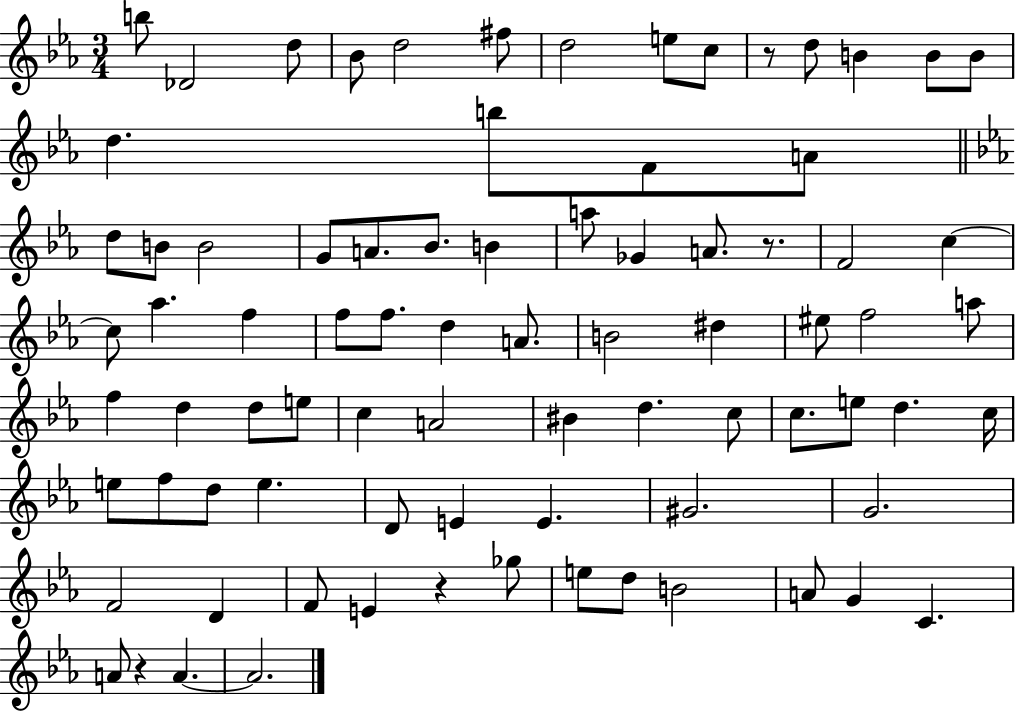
B5/e Db4/h D5/e Bb4/e D5/h F#5/e D5/h E5/e C5/e R/e D5/e B4/q B4/e B4/e D5/q. B5/e F4/e A4/e D5/e B4/e B4/h G4/e A4/e. Bb4/e. B4/q A5/e Gb4/q A4/e. R/e. F4/h C5/q C5/e Ab5/q. F5/q F5/e F5/e. D5/q A4/e. B4/h D#5/q E#5/e F5/h A5/e F5/q D5/q D5/e E5/e C5/q A4/h B#4/q D5/q. C5/e C5/e. E5/e D5/q. C5/s E5/e F5/e D5/e E5/q. D4/e E4/q E4/q. G#4/h. G4/h. F4/h D4/q F4/e E4/q R/q Gb5/e E5/e D5/e B4/h A4/e G4/q C4/q. A4/e R/q A4/q. A4/h.